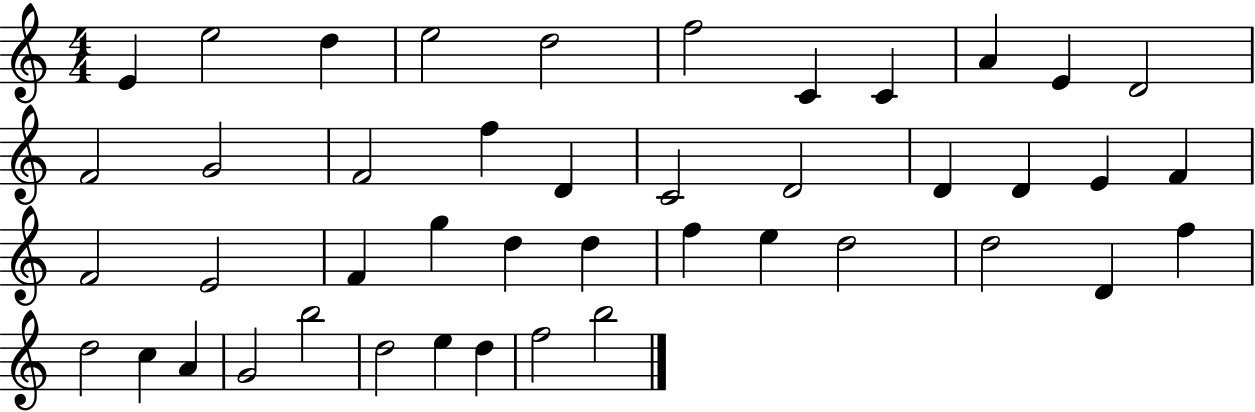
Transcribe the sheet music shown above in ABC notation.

X:1
T:
M:4/4
L:1/8
K:C
E2 e4 d2 | e4 d4 | f4 C2 C2 | A2 E2 D4 |
F4 G4 | F4 f2 D2 | C4 D4 | D2 D2 E2 F2 |
F4 E4 | F2 g2 d2 d2 | f2 e2 d4 | d4 D2 f2 |
d4 c2 A2 | G4 b4 | d4 e2 d2 | f4 b4 |]